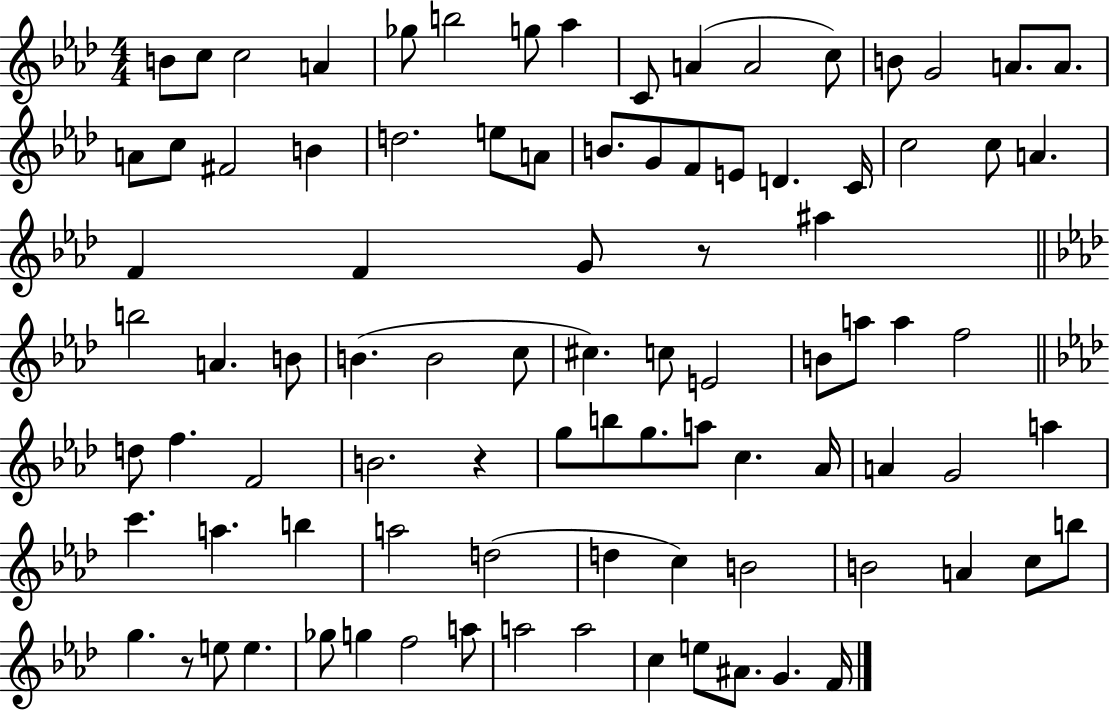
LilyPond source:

{
  \clef treble
  \numericTimeSignature
  \time 4/4
  \key aes \major
  b'8 c''8 c''2 a'4 | ges''8 b''2 g''8 aes''4 | c'8 a'4( a'2 c''8) | b'8 g'2 a'8. a'8. | \break a'8 c''8 fis'2 b'4 | d''2. e''8 a'8 | b'8. g'8 f'8 e'8 d'4. c'16 | c''2 c''8 a'4. | \break f'4 f'4 g'8 r8 ais''4 | \bar "||" \break \key aes \major b''2 a'4. b'8 | b'4.( b'2 c''8 | cis''4.) c''8 e'2 | b'8 a''8 a''4 f''2 | \break \bar "||" \break \key f \minor d''8 f''4. f'2 | b'2. r4 | g''8 b''8 g''8. a''8 c''4. aes'16 | a'4 g'2 a''4 | \break c'''4. a''4. b''4 | a''2 d''2( | d''4 c''4) b'2 | b'2 a'4 c''8 b''8 | \break g''4. r8 e''8 e''4. | ges''8 g''4 f''2 a''8 | a''2 a''2 | c''4 e''8 ais'8. g'4. f'16 | \break \bar "|."
}